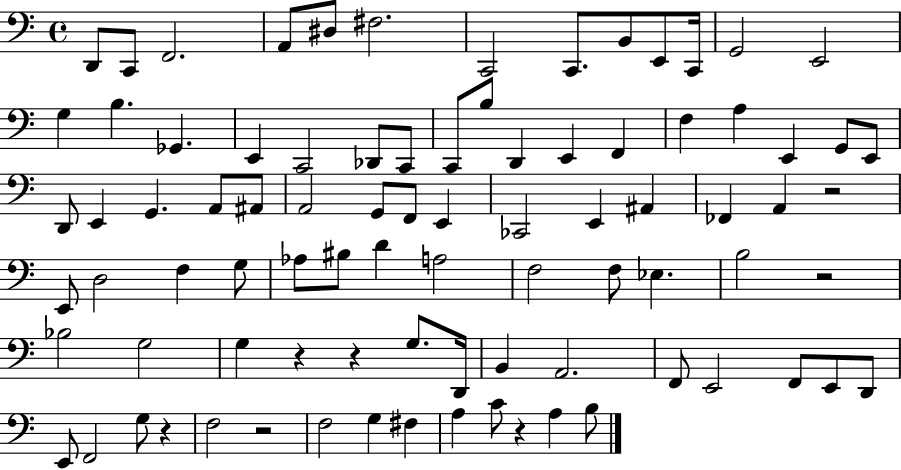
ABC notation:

X:1
T:
M:C
L:1/8
K:C clef=bass
D,, C,, F,,6 | A,, ^D, ^F,6 | C,,4 C,,3/2 B,, E,, C,,/2 | G,,4 E,,4 |
G,2 B,3 _G,,3 | E,,2 C,,4 _D,, C,, | C,, B, D,,2 E,,2 F,,2 | F,2 A,2 E,,2 G,, E,, |
D,, E,,2 G,,3 A,, ^A,, | A,,4 G,, F,, E,,2 | _C,,4 E,,2 ^A,,2 | _F,,2 A,,2 z4 |
E,, D,4 F,2 G, | _A, ^B, D2 =A,4 | F,4 F, _E,3 | B,4 z4 |
_B,4 G,4 | G,2 z2 z2 G,3/2 D,,/2 | B,,2 A,,6 | F,, E,,4 F,, E,, D,, |
E,, F,,4 G, z2 | F,4 z4 | F,4 G,2 ^F,2 | A,2 C z2 A,2 B, |]